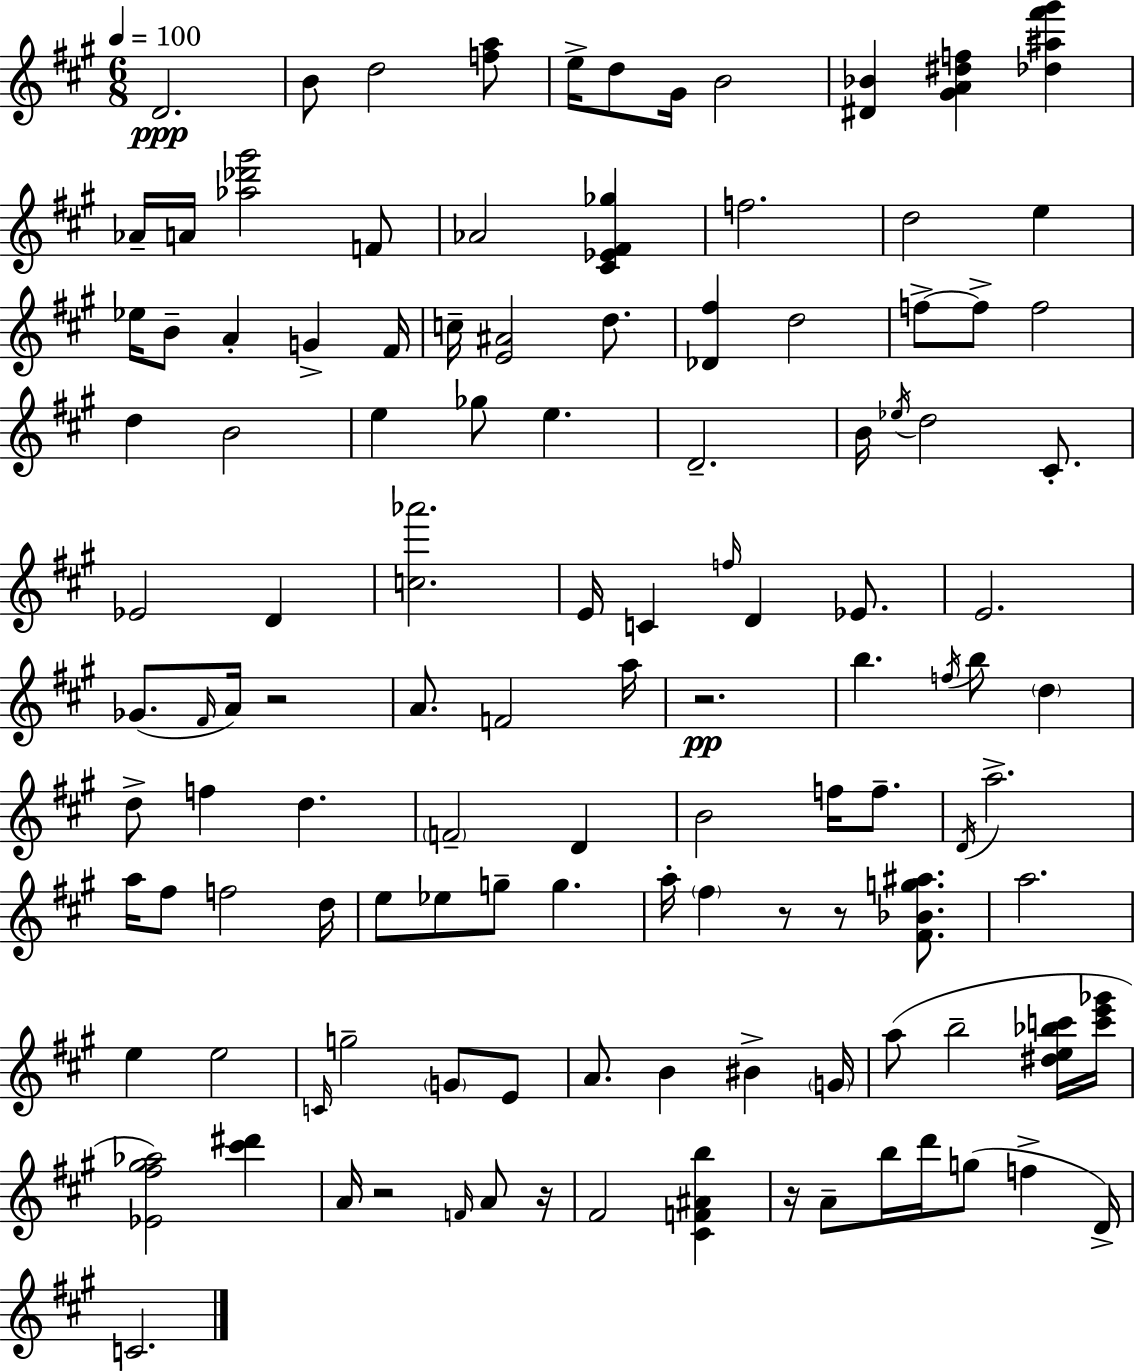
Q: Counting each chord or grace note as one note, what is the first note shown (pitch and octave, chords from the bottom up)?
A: D4